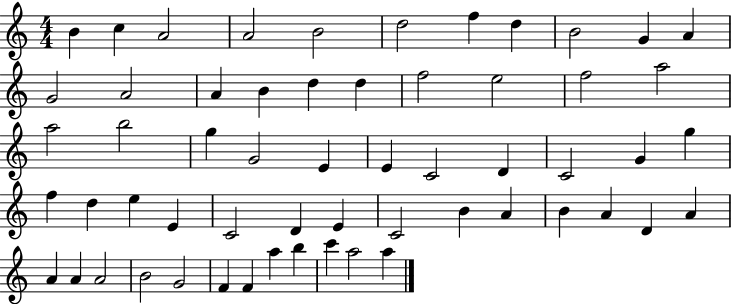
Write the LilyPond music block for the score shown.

{
  \clef treble
  \numericTimeSignature
  \time 4/4
  \key c \major
  b'4 c''4 a'2 | a'2 b'2 | d''2 f''4 d''4 | b'2 g'4 a'4 | \break g'2 a'2 | a'4 b'4 d''4 d''4 | f''2 e''2 | f''2 a''2 | \break a''2 b''2 | g''4 g'2 e'4 | e'4 c'2 d'4 | c'2 g'4 g''4 | \break f''4 d''4 e''4 e'4 | c'2 d'4 e'4 | c'2 b'4 a'4 | b'4 a'4 d'4 a'4 | \break a'4 a'4 a'2 | b'2 g'2 | f'4 f'4 a''4 b''4 | c'''4 a''2 a''4 | \break \bar "|."
}